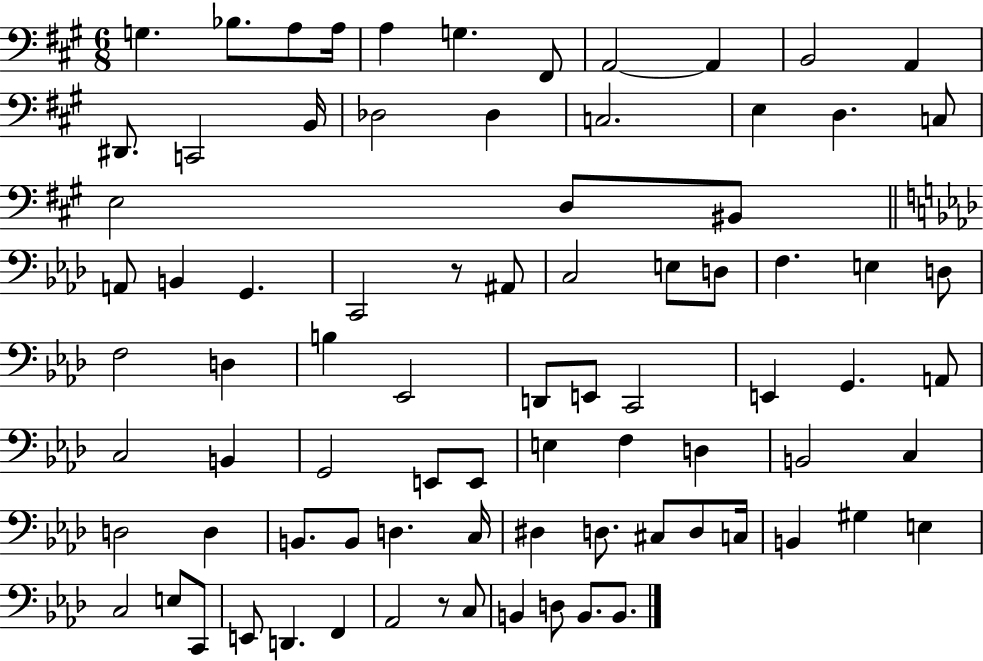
{
  \clef bass
  \numericTimeSignature
  \time 6/8
  \key a \major
  g4. bes8. a8 a16 | a4 g4. fis,8 | a,2~ a,4 | b,2 a,4 | \break dis,8. c,2 b,16 | des2 des4 | c2. | e4 d4. c8 | \break e2 d8 bis,8 | \bar "||" \break \key f \minor a,8 b,4 g,4. | c,2 r8 ais,8 | c2 e8 d8 | f4. e4 d8 | \break f2 d4 | b4 ees,2 | d,8 e,8 c,2 | e,4 g,4. a,8 | \break c2 b,4 | g,2 e,8 e,8 | e4 f4 d4 | b,2 c4 | \break d2 d4 | b,8. b,8 d4. c16 | dis4 d8. cis8 d8 c16 | b,4 gis4 e4 | \break c2 e8 c,8 | e,8 d,4. f,4 | aes,2 r8 c8 | b,4 d8 b,8. b,8. | \break \bar "|."
}